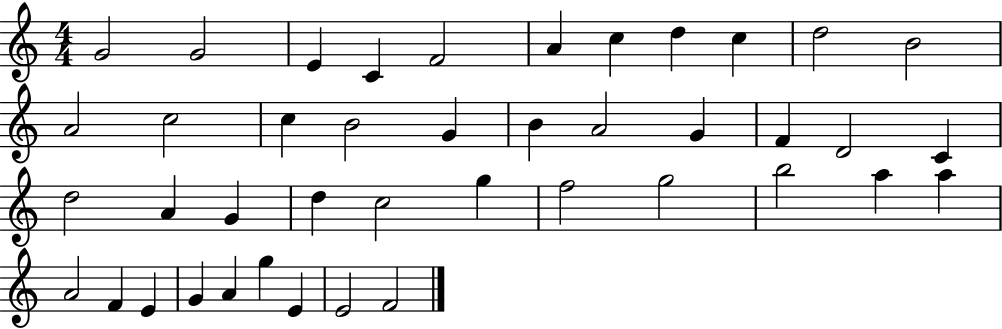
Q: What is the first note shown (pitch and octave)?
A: G4